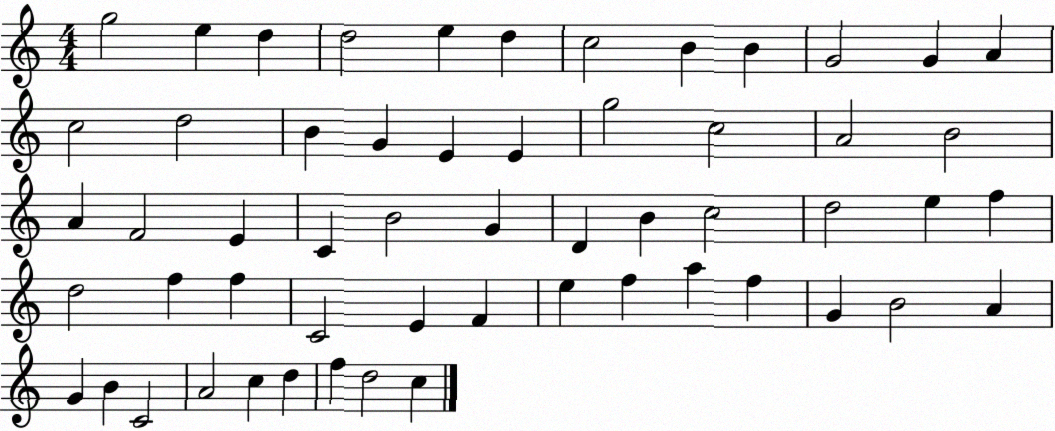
X:1
T:
M:4/4
L:1/8
K:C
g4 e2 d2 | d4 e2 d2 | c4 B2 B2 | G4 G2 A2 |
c4 d4 | B2 G2 E2 E2 | g4 c4 | A4 B4 |
A2 F4 E2 | C2 B4 G2 | D2 B2 c4 | d4 e2 f2 |
d4 f2 f2 | C4 E2 F2 | e2 f2 a2 f2 | G2 B4 A2 |
G2 B2 C4 | A4 c2 d2 | f2 d4 c2 |]